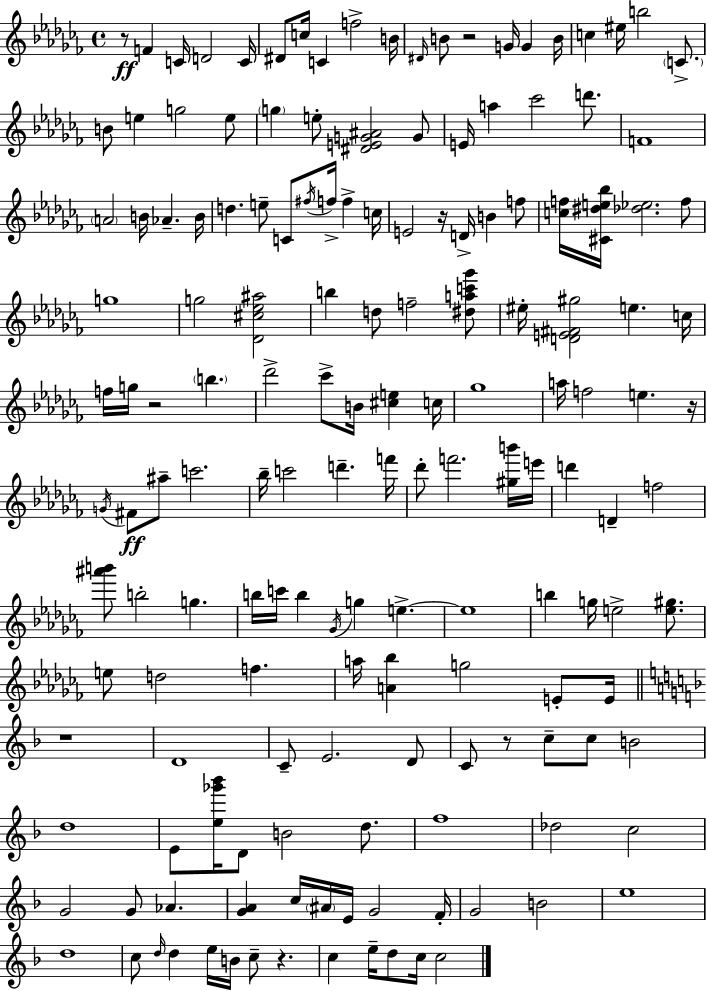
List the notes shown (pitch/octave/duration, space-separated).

R/e F4/q C4/s D4/h C4/s D#4/e C5/s C4/q F5/h B4/s {D#4/s} B4/e R/h G4/s G4/q B4/s C5/q E#5/s B5/h C4/e. B4/e E5/q G5/h E5/e G5/q E5/e [D#4,E4,G4,A#4]/h G4/e E4/s A5/q Cb6/h D6/e. F4/w A4/h B4/s Ab4/q. B4/s D5/q. E5/e C4/e {F#5/s} F5/s F5/q C5/s E4/h R/s D4/s B4/q F5/e [C5,F5]/s [C#4,D#5,E5,Bb5]/s [Db5,Eb5]/h. F5/e G5/w G5/h [Db4,C#5,Eb5,A#5]/h B5/q D5/e F5/h [D#5,A5,C6,Gb6]/e E#5/s [D4,E4,F#4,G#5]/h E5/q. C5/s F5/s G5/s R/h B5/q. Db6/h Cb6/e B4/s [C#5,E5]/q C5/s Gb5/w A5/s F5/h E5/q. R/s {G4/s} F#4/e A#5/e C6/h. Bb5/s C6/h D6/q. F6/s Db6/e F6/h. [G#5,B6]/s E6/s D6/q D4/q F5/h [A#6,B6]/e B5/h G5/q. B5/s C6/s B5/q {Gb4/s} G5/q E5/q. E5/w B5/q G5/s E5/h [E5,G#5]/e. E5/e D5/h F5/q. A5/s [A4,Bb5]/q G5/h E4/e E4/s R/w D4/w C4/e E4/h. D4/e C4/e R/e C5/e C5/e B4/h D5/w E4/e [E5,Gb6,Bb6]/s D4/e B4/h D5/e. F5/w Db5/h C5/h G4/h G4/e Ab4/q. [G4,A4]/q C5/s A#4/s E4/s G4/h F4/s G4/h B4/h E5/w D5/w C5/e {D5/s} D5/q E5/s B4/s C5/e R/q. C5/q E5/s D5/e C5/s C5/h